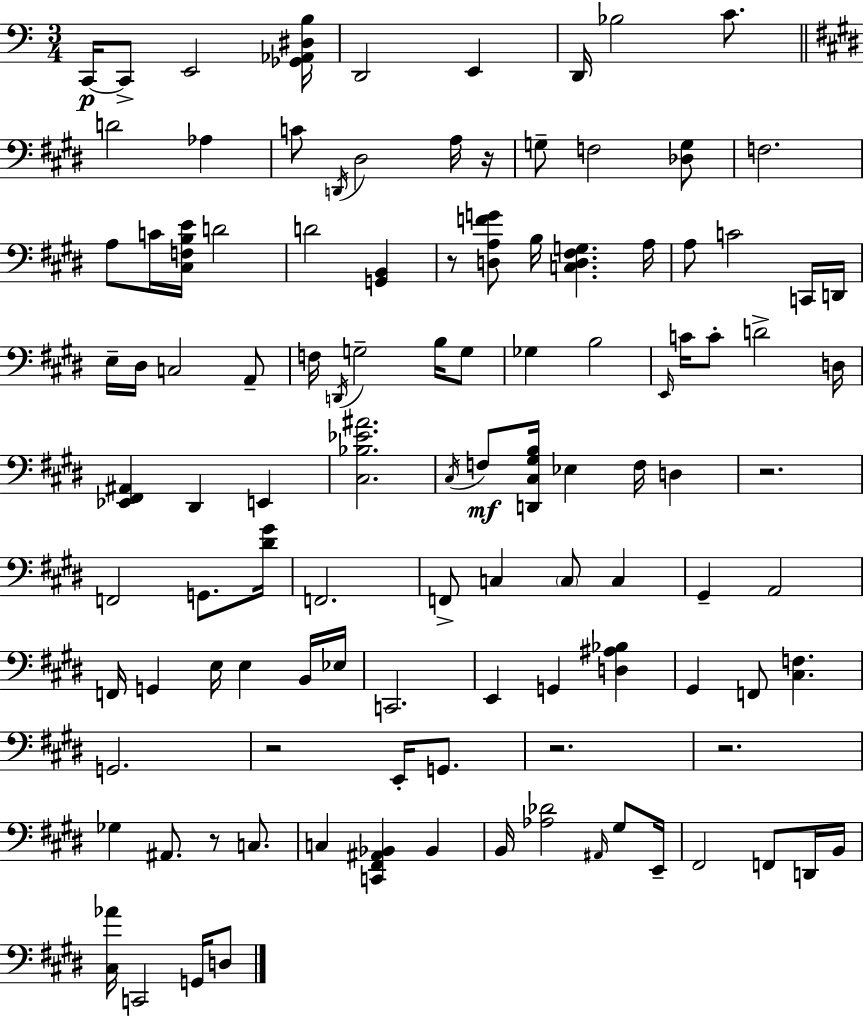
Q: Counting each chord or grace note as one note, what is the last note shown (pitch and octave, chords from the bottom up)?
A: D3